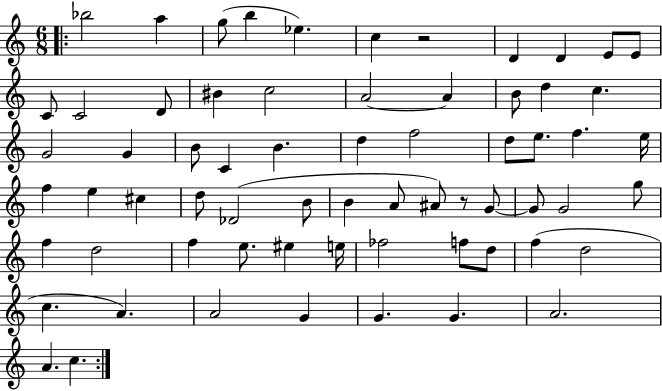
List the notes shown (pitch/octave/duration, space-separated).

Bb5/h A5/q G5/e B5/q Eb5/q. C5/q R/h D4/q D4/q E4/e E4/e C4/e C4/h D4/e B#4/q C5/h A4/h A4/q B4/e D5/q C5/q. G4/h G4/q B4/e C4/q B4/q. D5/q F5/h D5/e E5/e. F5/q. E5/s F5/q E5/q C#5/q D5/e Db4/h B4/e B4/q A4/e A#4/e R/e G4/e G4/e G4/h G5/e F5/q D5/h F5/q E5/e. E#5/q E5/s Fb5/h F5/e D5/e F5/q D5/h C5/q. A4/q. A4/h G4/q G4/q. G4/q. A4/h. A4/q. C5/q.